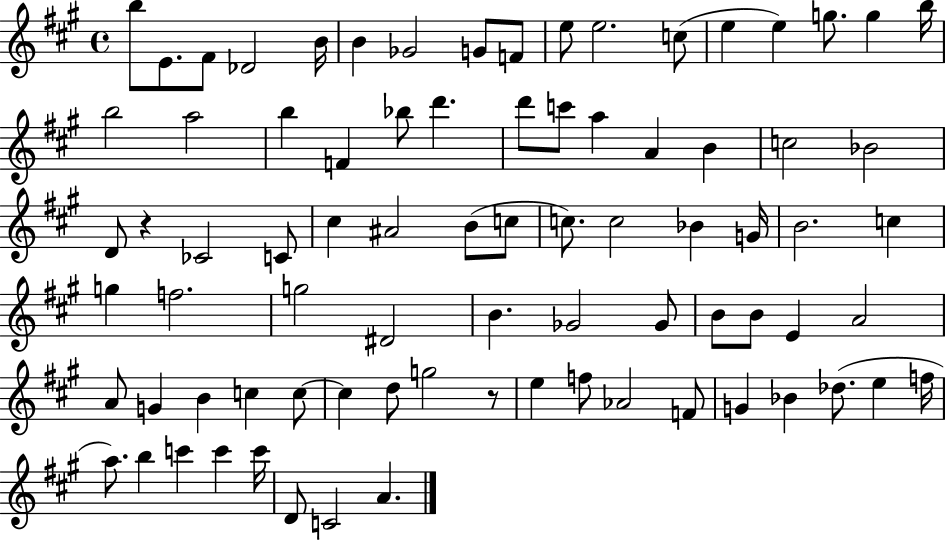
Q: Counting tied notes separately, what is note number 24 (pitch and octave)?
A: D6